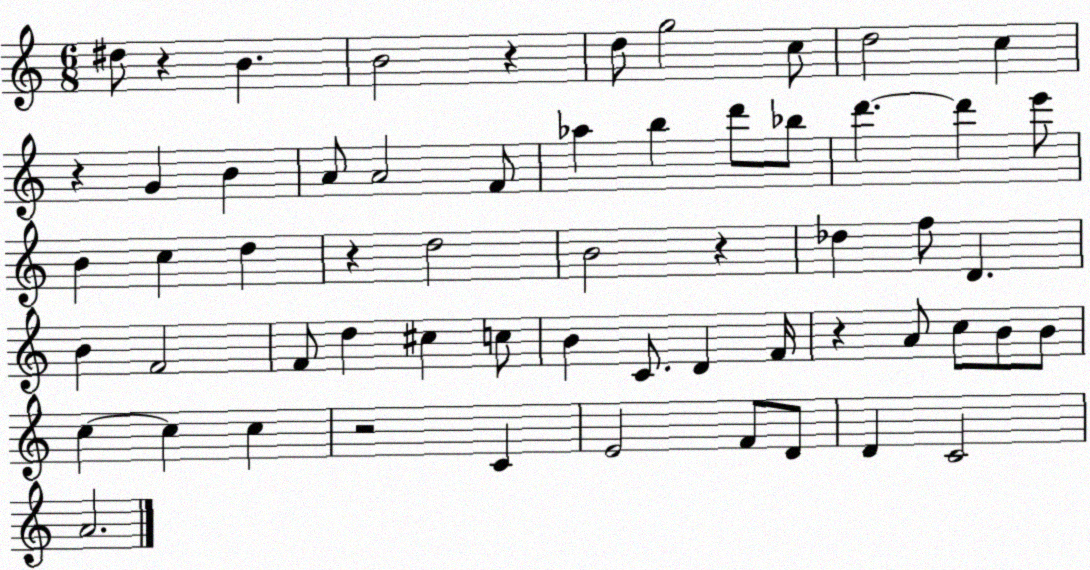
X:1
T:
M:6/8
L:1/8
K:C
^d z2 B3 | B4 z2 | d g4 c | d4 c2 |
z2 G2 B2 | A A4 F | _a2 b2 d' _b | d'3- d'2 e' |
B2 c2 d2 | z2 d4 | B4 z2 | _d2 f =D3 |
B2 F4 | F d2 ^c2 =c | B2 C3/2 D2 F/2 | z2 A c B B |
c2- c2 c2 | z4 C2 | E4 F D | D2 C4 |
A6 |]